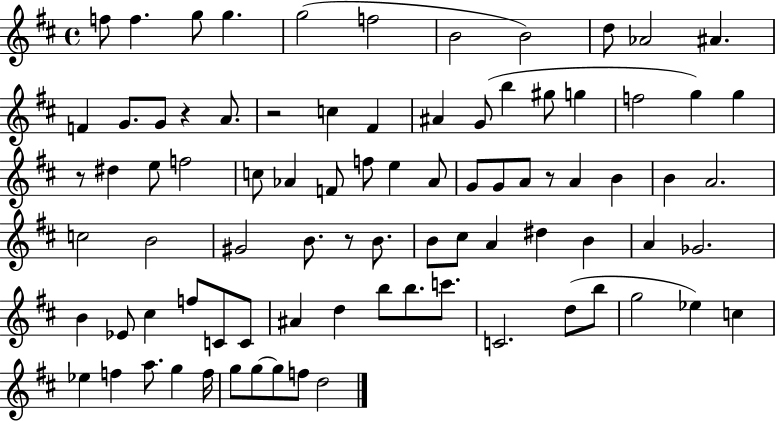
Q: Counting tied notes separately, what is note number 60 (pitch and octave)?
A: A#4